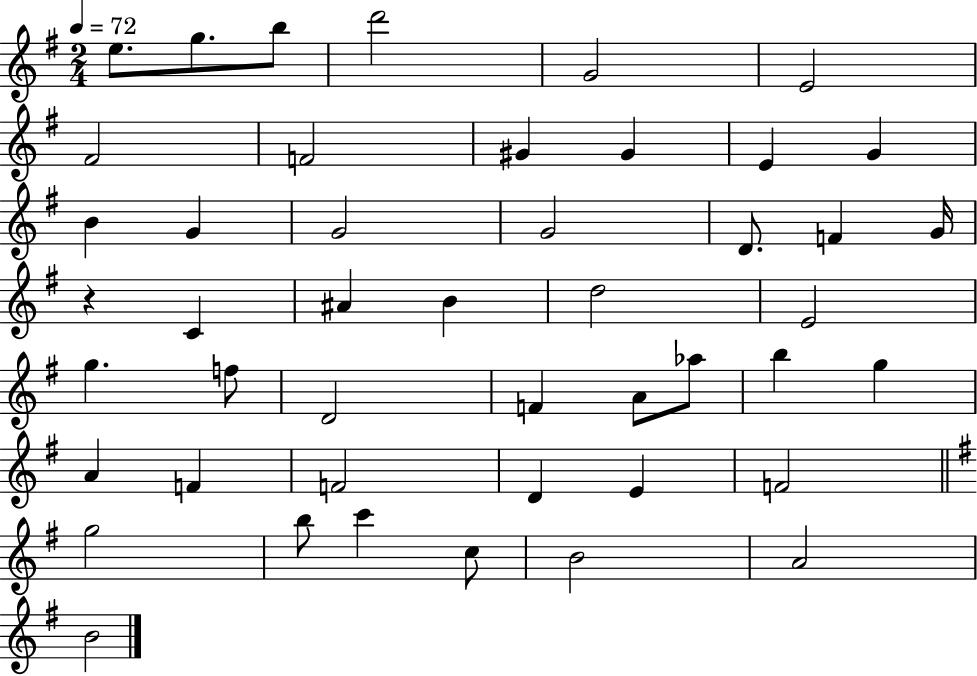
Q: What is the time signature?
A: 2/4